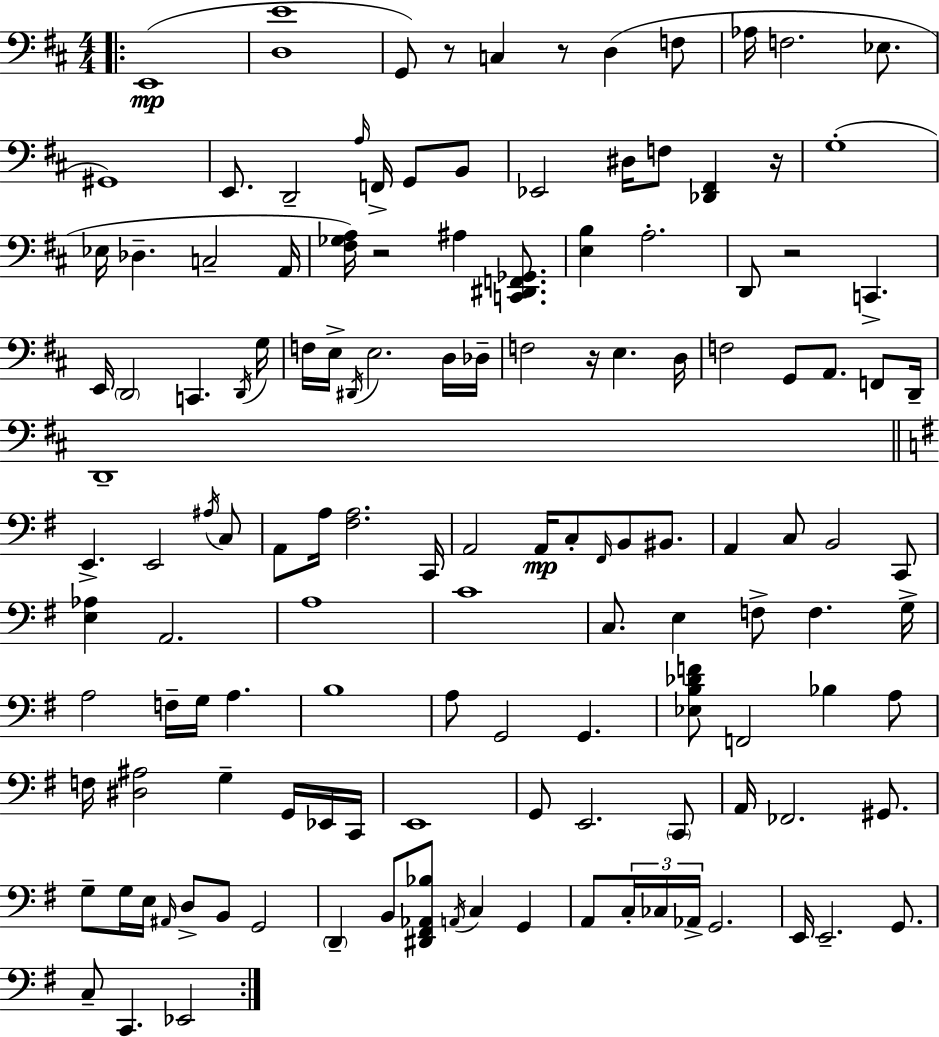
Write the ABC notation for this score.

X:1
T:
M:4/4
L:1/8
K:D clef=bass
|: (!mp!E,,8 | [D,E]8 | G,,) z =C,2 z (D,2 =F, | _A,/2 =F,6 _E,3/2 |
^G,,8) | E,,3/2 !tenuto!D,,4 {A,/2} !accent!=F,,/2 G,, B,, | _E,,4 ^D,/2 =F, [_D,,^F,,]2 z/2 | (.G,8 |
_E,/2 !tenuto!_D,3 !tenuto!=C,4 A,,/2 | [F,_G,A,]/2) z4 ^A,2 [=C,,^D,,=F,,_G,,]3/2 | [E,B,]2 .A,6 | D,, z4 !accent!=C,,3 |
E,,/2 D,,4 =C,,3 {/D,,/2} G,/2 | =F,/2 !accent!E,/2 {/^D,,/2} E,6 =D,/2 !tenuto!_D,/2 | =F,4 z/2 E,3 D,/2 | =F,4 G,, A,,3/2 =F,, !tenuto!D,,/2 |
!tenuto!D,,8 ||
K:G clef=bass
!accent!E,,3 E,,4 {/^A,/2} C, | A,, A,/2 [F,A,]6 C,,/2 | A,,4 !mp!A,,/2 .C, {F,,/2} B,, ^B,,3/2 | A,,2 C, B,,4 C,, |
[E,_A,]2 =A,,6 | A,8 | C8 | C,3/2 E,2 !accent!=F, =F,3 !accent!G,/2 |
A,4 !tenuto!=F,/2 G,/2 A,3 | B,8 | A, G,,4 G,,3 | [_E,B,_D=F] =F,,4 _B,2 A, |
=F,/2 [^D,^A,]4 !tenuto!G,2 G,,/2 _E,,/2 C,,/2 | E,,8 | G,, E,,6 C,, | A,,/2 _F,,6 ^G,,3/2 |
!tenuto!G, G,/2 E,/2 {^A,,/2} !accent!D, B,, G,,4 | !tenuto!D,,2 B,, [^D,,F,,_A,,_B,] {/=A,,/2} C,2 G,,2 | A,, (3.C,/2 _C,/2 !accent!_A,,/2 G,,6 | E,,/2 !tenuto!E,,6 G,,3/2 |
!tenuto!C, C,,3 _E,,4 :|